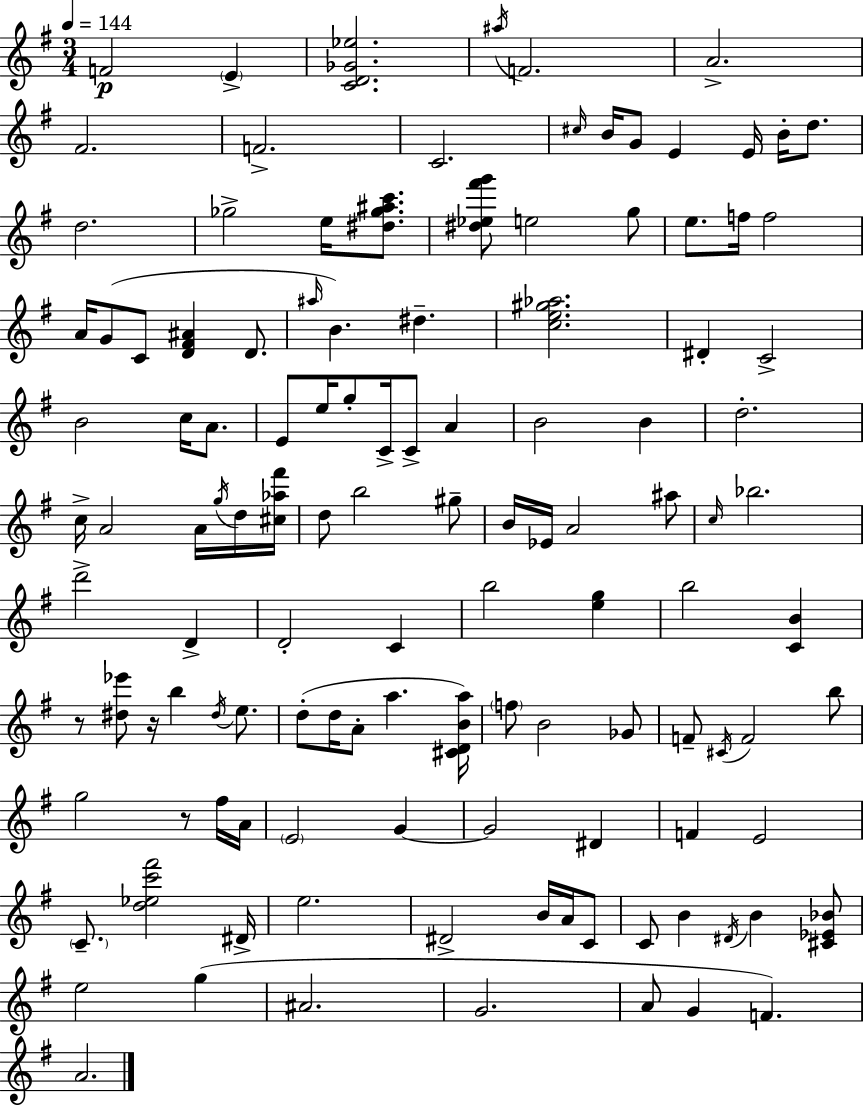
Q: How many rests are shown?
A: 3